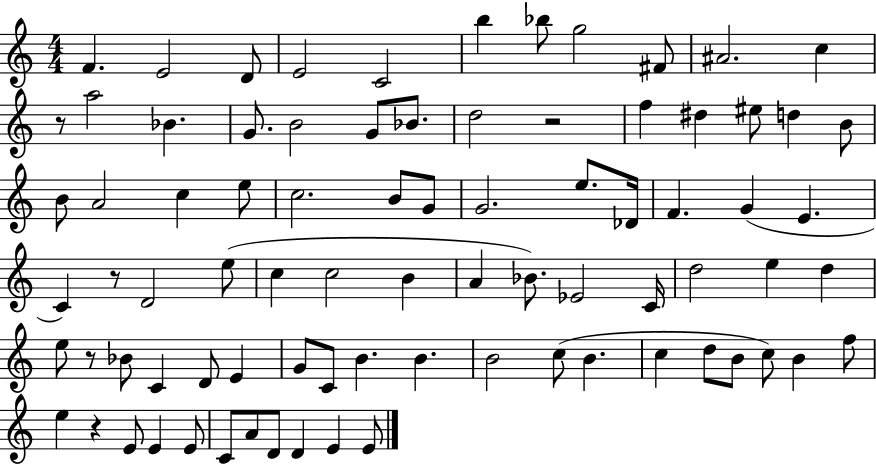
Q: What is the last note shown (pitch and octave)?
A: E4